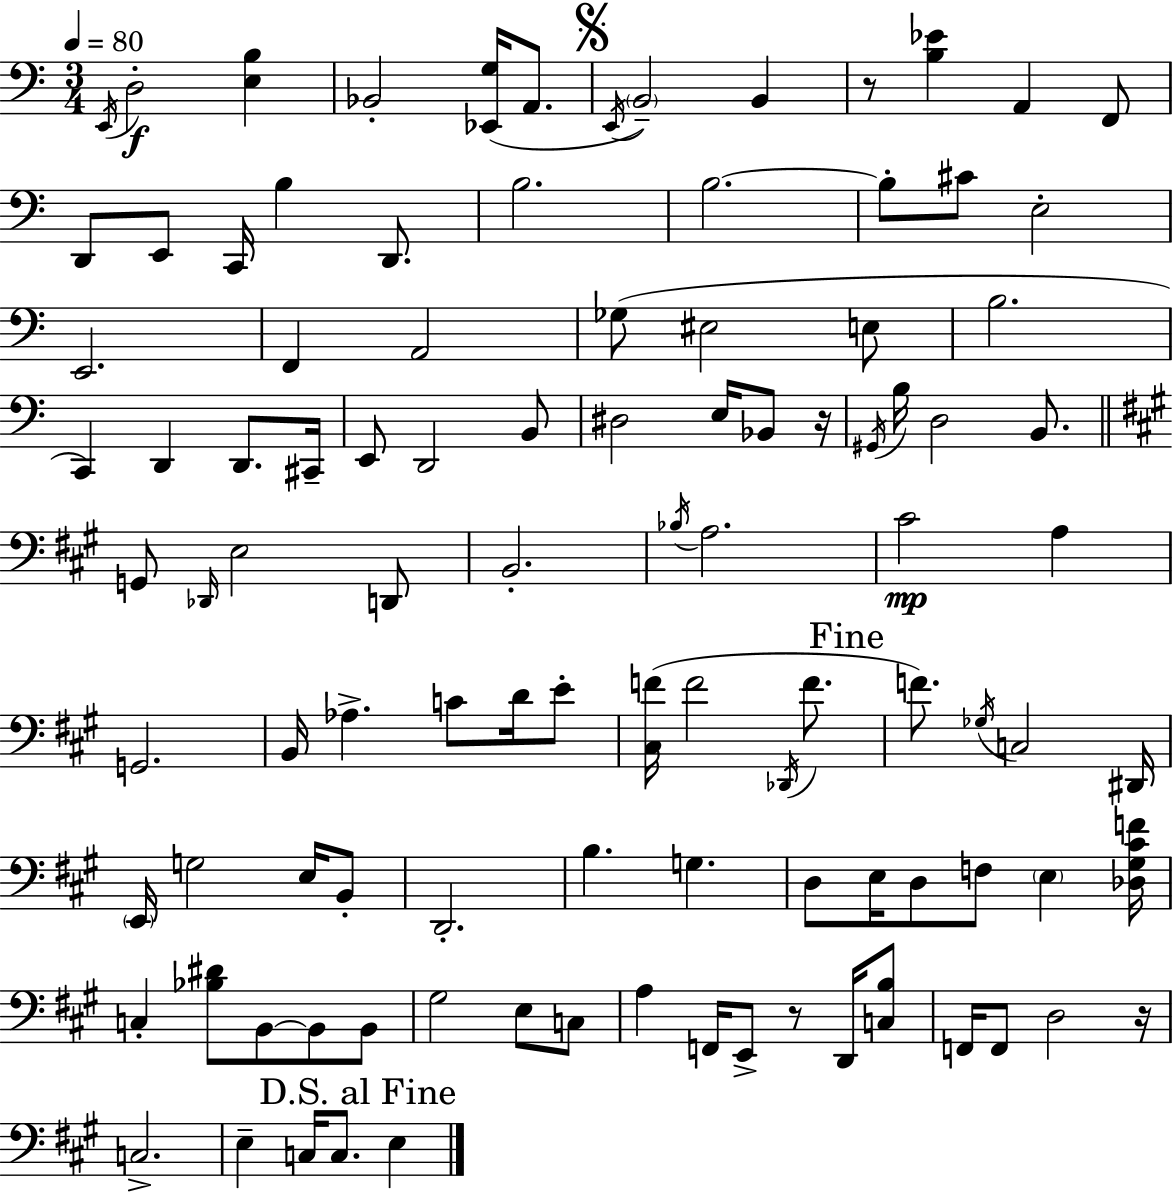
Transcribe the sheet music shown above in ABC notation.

X:1
T:
M:3/4
L:1/8
Q:1/4=80
K:Am clef=bass
{/E,,/2} !f!.D,4 [E,B,]2 | ._B,,4 ([_E,,G,]/2 A,,3/2 !segno!| {/E,,/2} !tenuto!B,,4) B,,2 | z [B,_E]2 A,,2 F,, |
D,, E,, C,,/2 B,2 D,,3/2 | B,6 | B,6- | .B, ^C .E,4 |
E,,6 | F,,2 A,,4 | (_G, ^E,4 =E, | B,6 |
C,,2) D,,2 D,,3/2 !tenuto!^C,,/2 | E,, D,,4 B,, | ^D,4 E,/2 _B,, z/2 | {/^G,,/2} B,/2 D,4 B,,3/2 ||
K:A clef=bass
=G,, {_D,,/2} E,4 =D,, | .B,,6 | {/_B,/2} A,6 | !mp!C4 A,2 |
=G,,6 | B,,/2 !accent!_A,3 =C D/2 .E | ([C,=F]/2 =F4 {/_D,,/2} =F3/2 "^Fine"| =F3/2) {/_G,/2} =C,4 ^D,,/2 |
E,,/2 =G,4 E,/2 .B,, | .D,,6 | B,3 =G,3 | D, E,/2 D, =F, E,2 [_D,G,C=F]/2 |
.=C,2 [_B,^D] =B,,- =B,, =B,, | G,4 E, =C, | A,2 =F,,/2 !accent!E,, z D,,/2 [=C,B,] | =F,,/2 =F,, D,4 z/2 |
!accent!=C,6 | !tenuto!E,2 =C,/2 =C,3/2 E,2 "^D.S. al Fine"|]